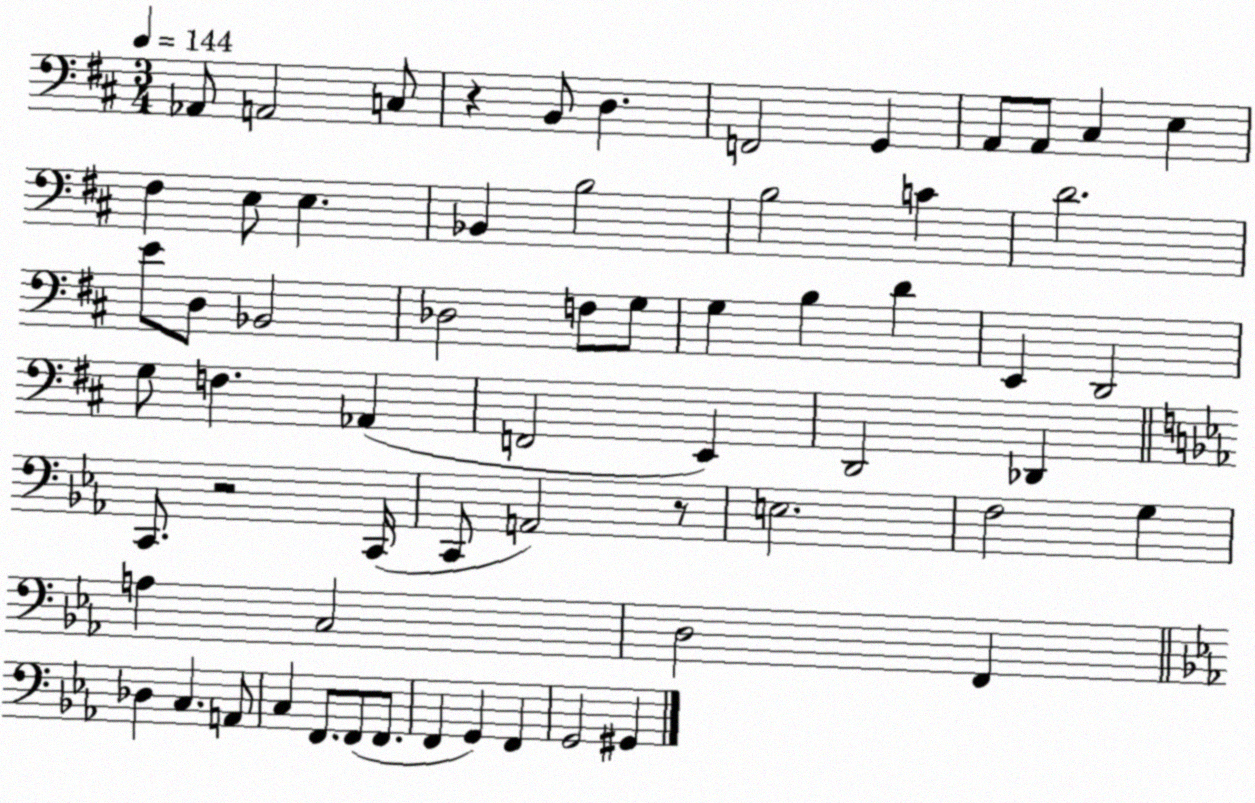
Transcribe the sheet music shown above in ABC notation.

X:1
T:
M:3/4
L:1/8
Q:1/4=144
K:D clef=bass
_A,, =A,,4 =C, | z2 B,, D,3 | =F,,4 G,,2 | A,, A,, C,2 E,2 |
F,2 E, E,3 | _B,,2 =B,4 | B,4 =C2 | D6 |
E D, _B,,4 | _D,4 =F, G, | G,2 B,2 D2 | E,,2 D,,4 |
G, =F,3 (_A,,2 | =F,,4 E,,2) | D,,4 _D,,2 ||
K:Eb clef=bass
C,,3/2 z4 (C,,/2 | C,, =A,,4) z | =E,6 | F,4 G,2 |
=A,2 C,4 | D,4 F,,2 ||
K:Eb clef=bass
_D,2 C,3 =A,, | C,2 F,,3/2 (F,, F,,3/2 | F,,2 G,,2) F,,2 | G,,4 ^G,,2 |]